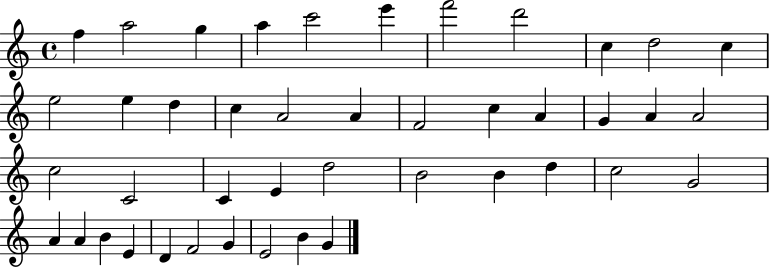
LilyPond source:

{
  \clef treble
  \time 4/4
  \defaultTimeSignature
  \key c \major
  f''4 a''2 g''4 | a''4 c'''2 e'''4 | f'''2 d'''2 | c''4 d''2 c''4 | \break e''2 e''4 d''4 | c''4 a'2 a'4 | f'2 c''4 a'4 | g'4 a'4 a'2 | \break c''2 c'2 | c'4 e'4 d''2 | b'2 b'4 d''4 | c''2 g'2 | \break a'4 a'4 b'4 e'4 | d'4 f'2 g'4 | e'2 b'4 g'4 | \bar "|."
}